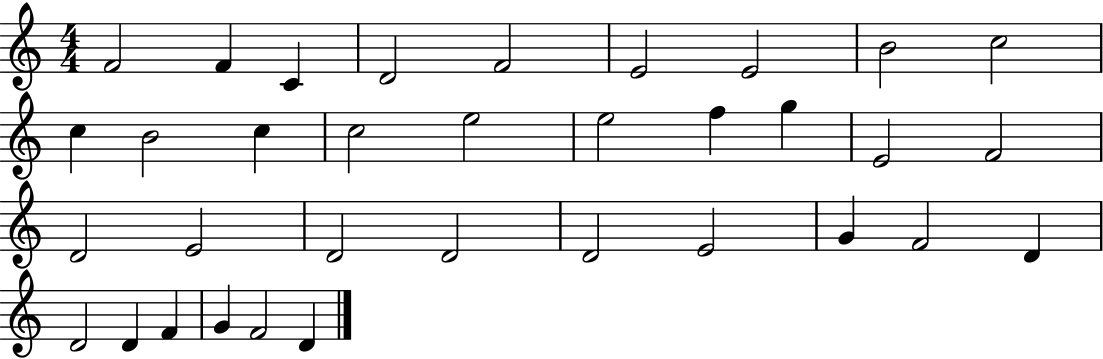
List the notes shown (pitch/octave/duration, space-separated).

F4/h F4/q C4/q D4/h F4/h E4/h E4/h B4/h C5/h C5/q B4/h C5/q C5/h E5/h E5/h F5/q G5/q E4/h F4/h D4/h E4/h D4/h D4/h D4/h E4/h G4/q F4/h D4/q D4/h D4/q F4/q G4/q F4/h D4/q